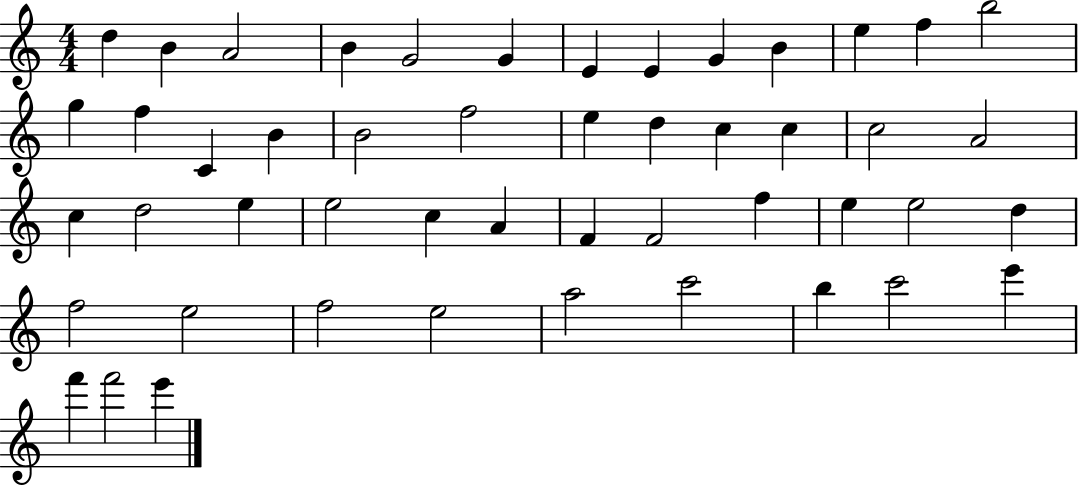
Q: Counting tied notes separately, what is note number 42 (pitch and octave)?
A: A5